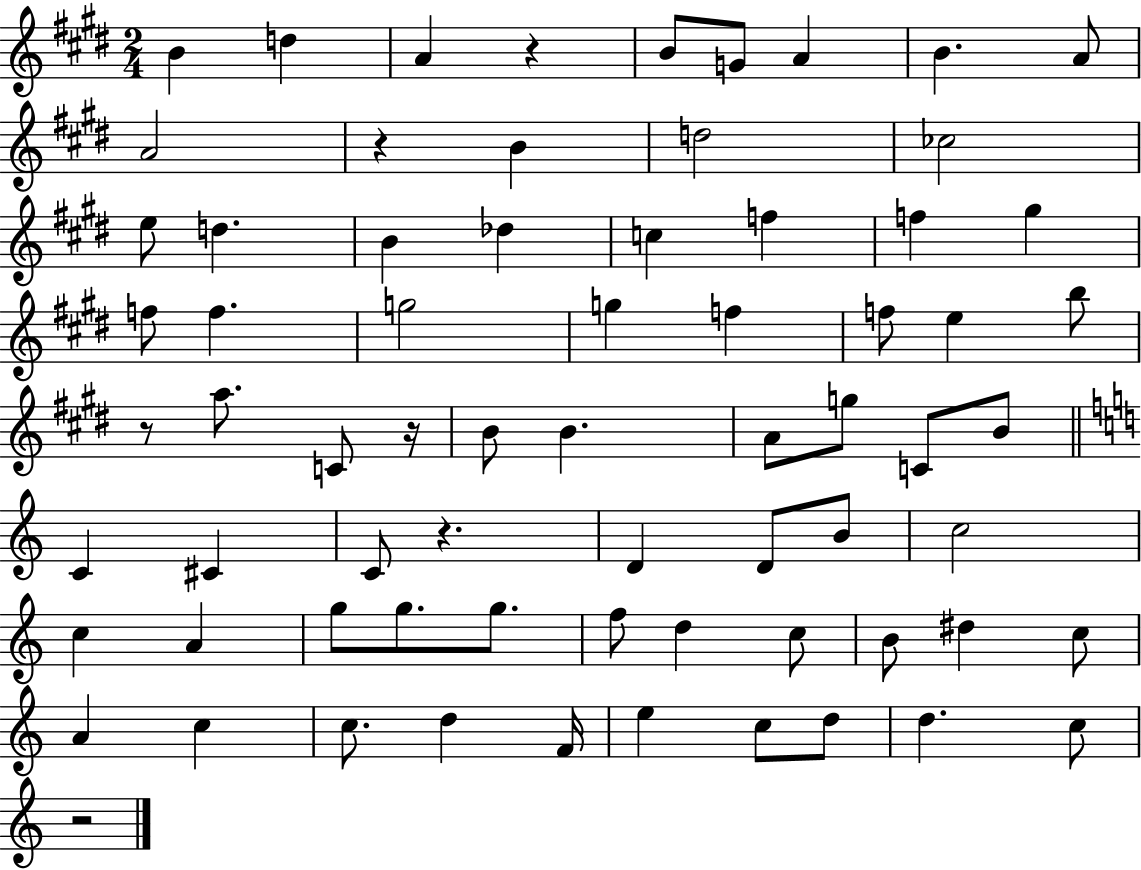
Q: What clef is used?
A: treble